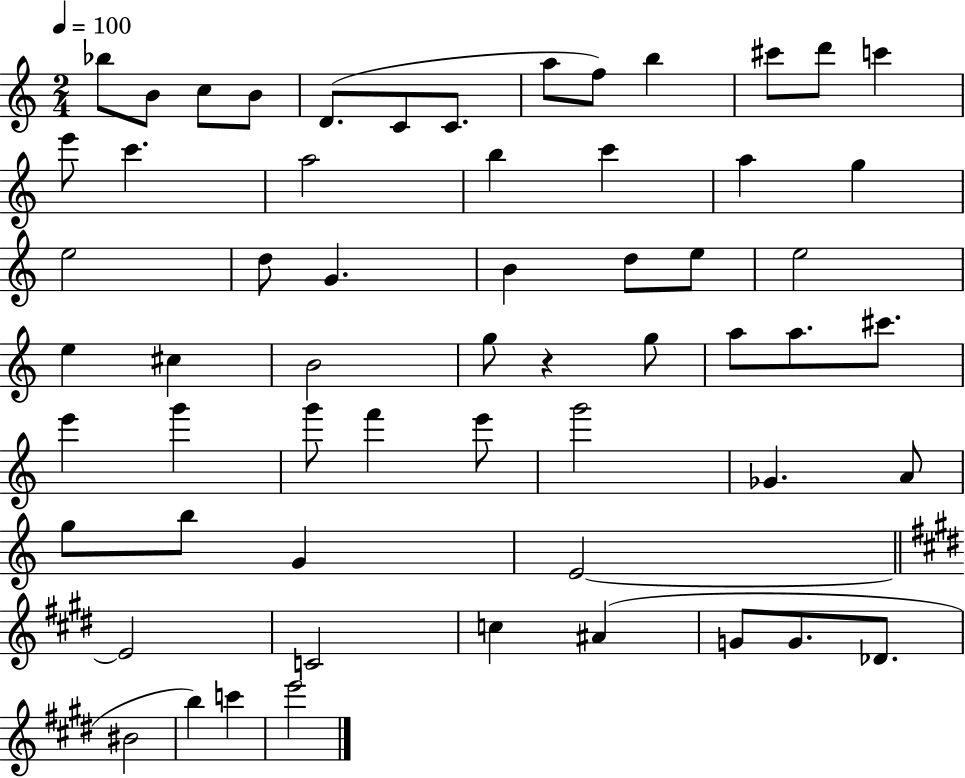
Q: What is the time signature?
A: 2/4